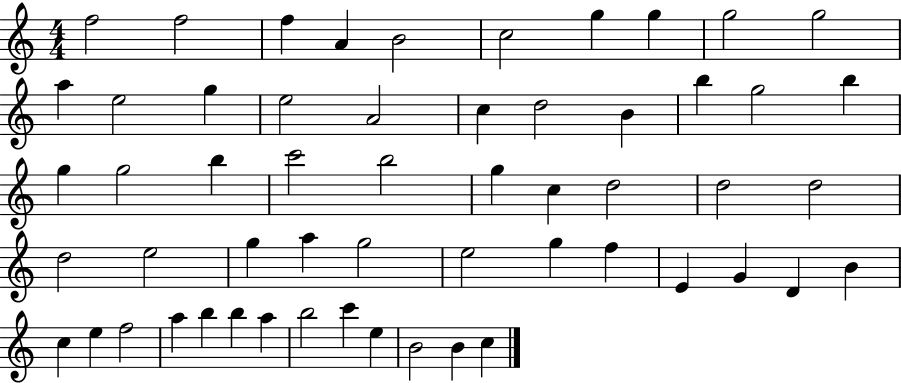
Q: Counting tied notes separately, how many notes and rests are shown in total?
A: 56